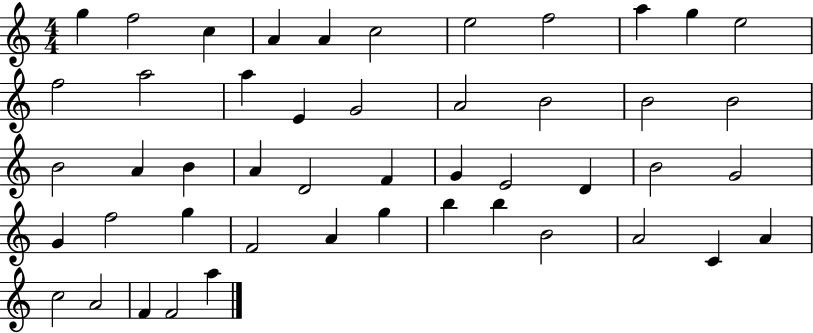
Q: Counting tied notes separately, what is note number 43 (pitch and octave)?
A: A4